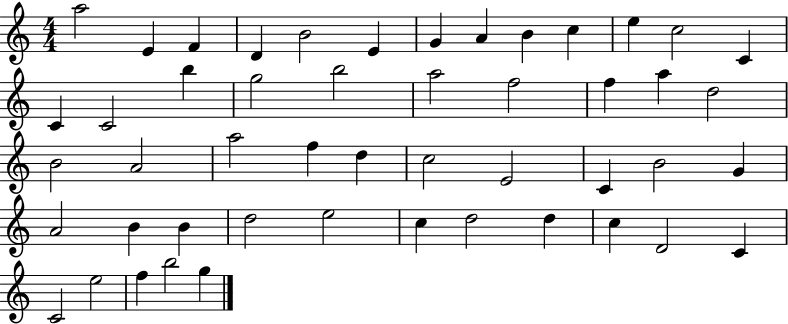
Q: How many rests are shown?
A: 0